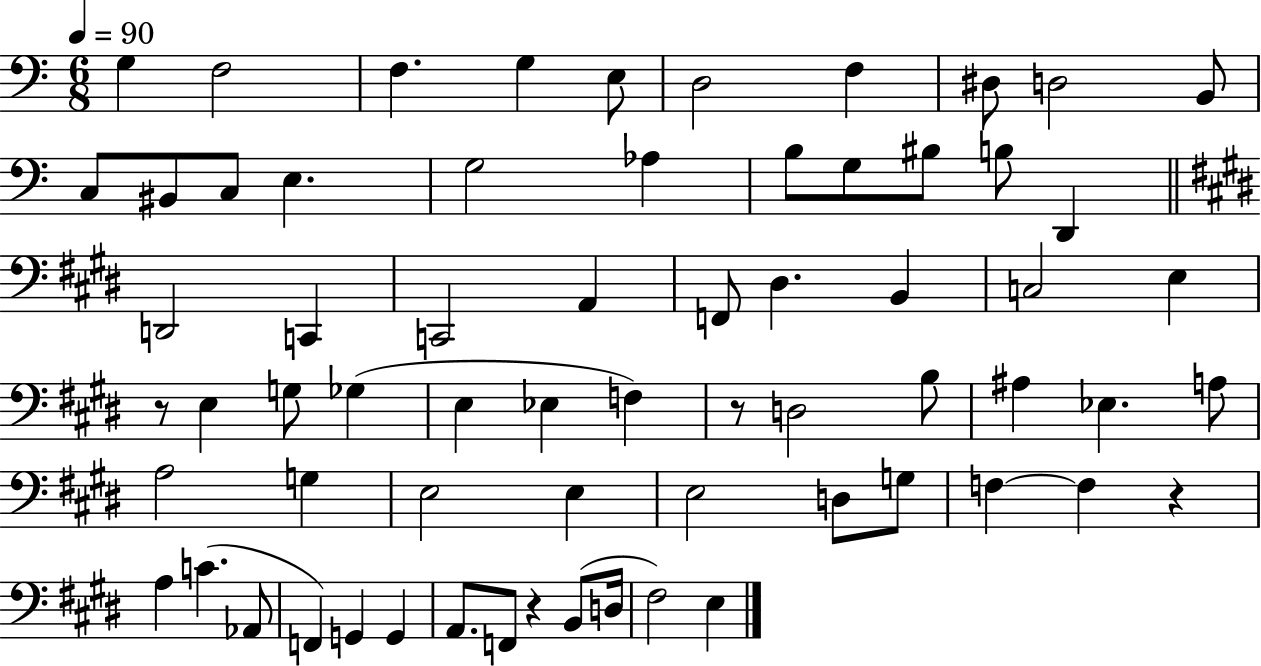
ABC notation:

X:1
T:
M:6/8
L:1/8
Q:1/4=90
K:C clef=bass
G,2 F,4 | F,3 G,2 E, | D,4 F,2 | ^D, =D,4 B,, |
C, ^B,, C, E,3 | G,4 _A,2 | B, G, ^B, =B, D,,2 ||
K:E clef=bass
=D,,4 =C,,2 | =C,,4 A,,2 | =F,, D,3 B,,2 | =C,4 E,2 |
z E,2 =G, (_G,2 | E,2 _E,2 =F,2) | z =D,4 B, | ^A,2 _E,3 =A, |
A,4 =G,2 | E,4 E,2 | E,4 =D, =G, | =F,2- =F,2 z2 |
A,2 (=C3 _A,, | =F,,2) =G,,2 =G,,2 | A,,3/2 =F,, z2 (B,, =D,/2 | F,4) E,2 |]